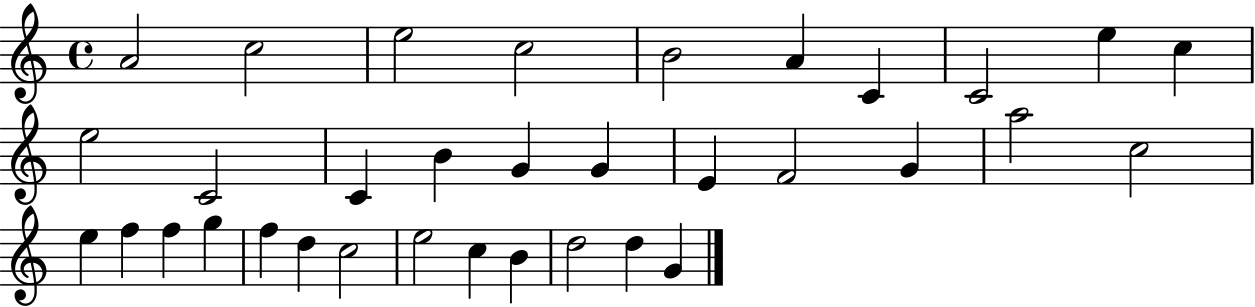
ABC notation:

X:1
T:
M:C
L:1/8
K:C
A4 c4 | e4 c4 | B4 A2 C2 | C4 e2 c2 |
e4 C4 | C2 B2 G2 G2 | E2 F4 G2 | a4 c4 |
e2 f2 f2 g2 | f2 d2 c4 | e4 c2 B2 | d4 d2 G2 |]